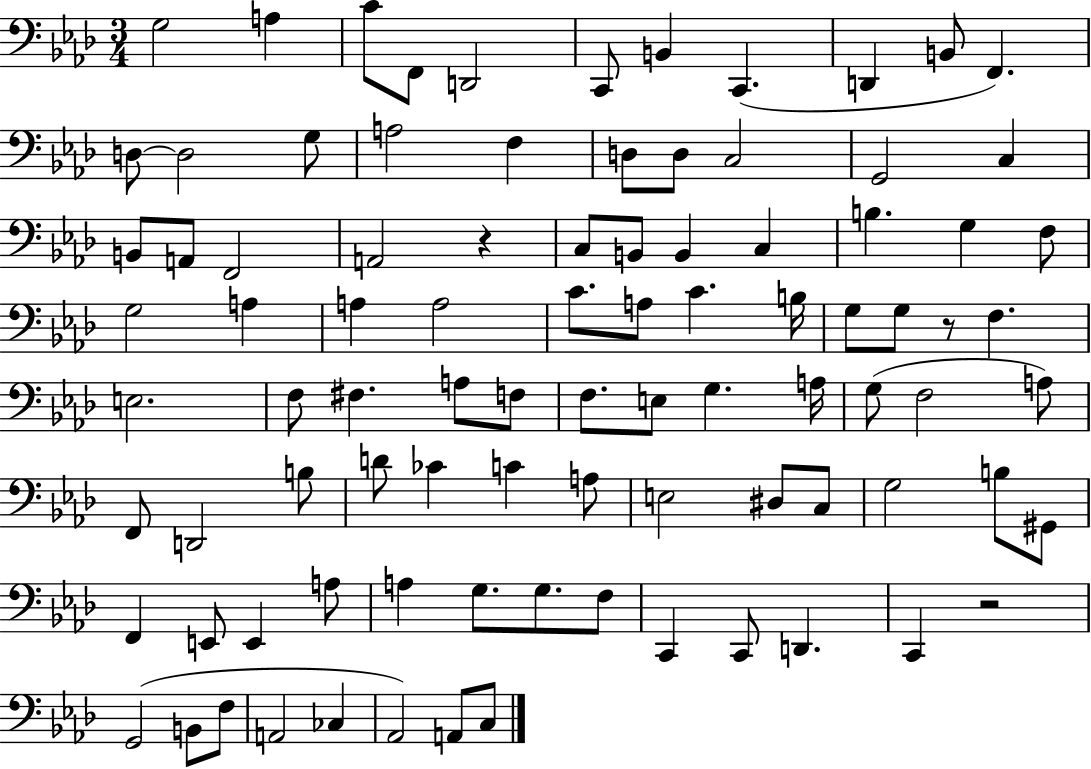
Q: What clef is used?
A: bass